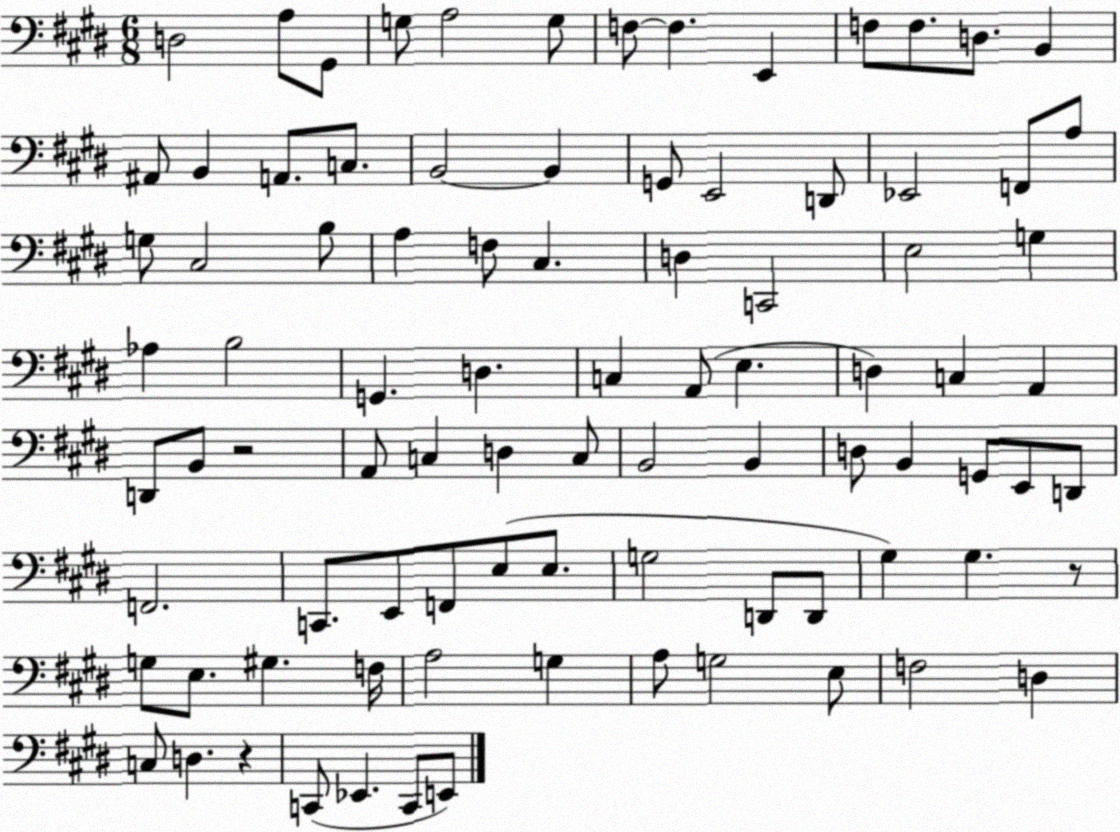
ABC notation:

X:1
T:
M:6/8
L:1/8
K:E clef=bass
=D,4 A, G,, | =G, A,4 =G, | =F,- =F,3 E,,2 | =F, =F,3/2 =D,3/2 B,,2 |
^A,, B,,2 =A,,3/2 =C,3/2 | B,,4- B,,2 | =G,, E,,4 =D,, | _E,,4 =F,, A, |
=G, C,4 B, | A,2 =F, C,3 | =D,2 =C,,4 | E,4 =G,2 |
_A,2 B,4 | =G,,3 =D,3 | =C,2 (A,, E,3 | =D,2) =C,2 A,,2 |
=D,, B,, z4 | A,, =C,2 =D,2 =C, | B,,4 B,,2 | =D, B,,2 =G,, E,, =D,, |
=F,,6 | =C,,3/2 E,, =F,, (E, E,3/2 | =G,4 =D,, =D,, | G,2) G,3 z |
=G, E,3/2 ^G,3 =F,/2 | A,4 =G,2 | A, =G,4 E, | =F,4 =D,2 |
=C, =D,3 z2 | (=C,, _E,,3 =C,, =E,,) |]